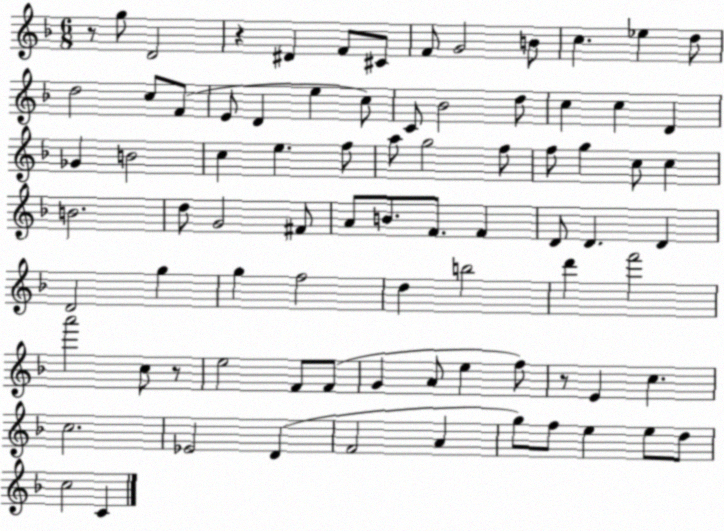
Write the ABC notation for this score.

X:1
T:
M:6/8
L:1/8
K:F
z g D4 | z2 ^D2 F ^C | F G4 =B | c3 _e2 d |
d4 c (F | E D2 e2 c) | C B4 d | c2 c2 D2 |
_G2 =B4 | c2 e3 f | a g4 f | f g2 c c2 |
=B6 | d G4 ^F | A =B3/2 F3/2 F2 | D D3 D2 |
D4 g2 | g2 f4 | d2 =b4 | d'2 f'4 |
a'4 c z | e4 F (F | G2 A e2 f) | z E2 c3 |
c6 | _E4 (D2 | F4 A2 | g) f e2 e d |
c4 C2 |]